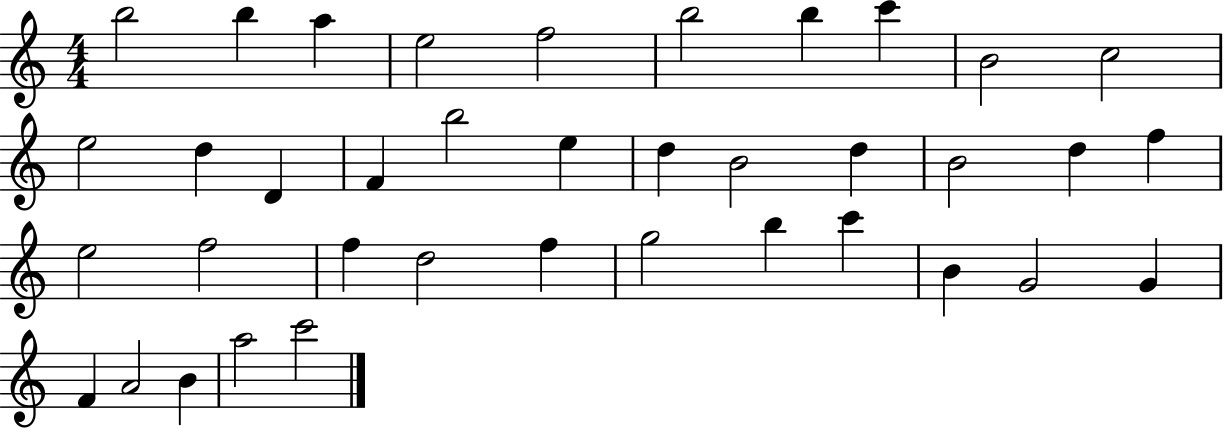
X:1
T:
M:4/4
L:1/8
K:C
b4 b2 a2 | e4 f4 | b4 b2 c'2 | B4 c4 |
e4 d2 D2 | F2 b4 e2 | d2 B4 d2 | B4 d2 f2 |
e4 f4 | f2 d4 f2 | g4 b2 c'2 | B2 G4 G2 |
F2 A4 B2 | a4 c'4 |]